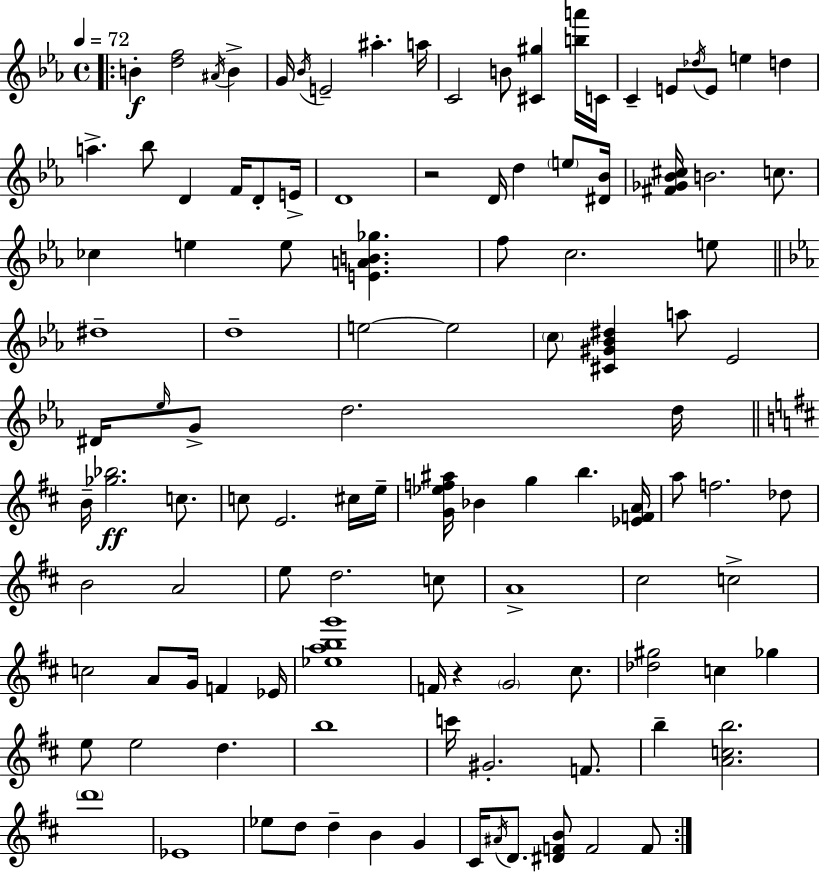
B4/q [D5,F5]/h {A#4/s} B4/q G4/s {Bb4/s} E4/h A#5/q. A5/s C4/h B4/e [C#4,G#5]/q [B5,A6]/s C4/s C4/q E4/e {Db5/s} E4/e E5/q D5/q A5/q. Bb5/e D4/q F4/s D4/e E4/s D4/w R/h D4/s D5/q E5/e [D#4,Bb4]/s [F#4,Gb4,Bb4,C#5]/s B4/h. C5/e. Cb5/q E5/q E5/e [E4,A4,B4,Gb5]/q. F5/e C5/h. E5/e D#5/w D5/w E5/h E5/h C5/e [C#4,G#4,Bb4,D#5]/q A5/e Eb4/h D#4/s {Eb5/s} G4/e D5/h. D5/s B4/s [Gb5,Bb5]/h. C5/e. C5/e E4/h. C#5/s E5/s [G4,Eb5,F5,A#5]/s Bb4/q G5/q B5/q. [Eb4,F4,A4]/s A5/e F5/h. Db5/e B4/h A4/h E5/e D5/h. C5/e A4/w C#5/h C5/h C5/h A4/e G4/s F4/q Eb4/s [Eb5,A5,B5,G6]/w F4/s R/q G4/h C#5/e. [Db5,G#5]/h C5/q Gb5/q E5/e E5/h D5/q. B5/w C6/s G#4/h. F4/e. B5/q [A4,C5,B5]/h. D6/w Eb4/w Eb5/e D5/e D5/q B4/q G4/q C#4/s {A#4/s} D4/e. [D#4,F4,B4]/e F4/h F4/e